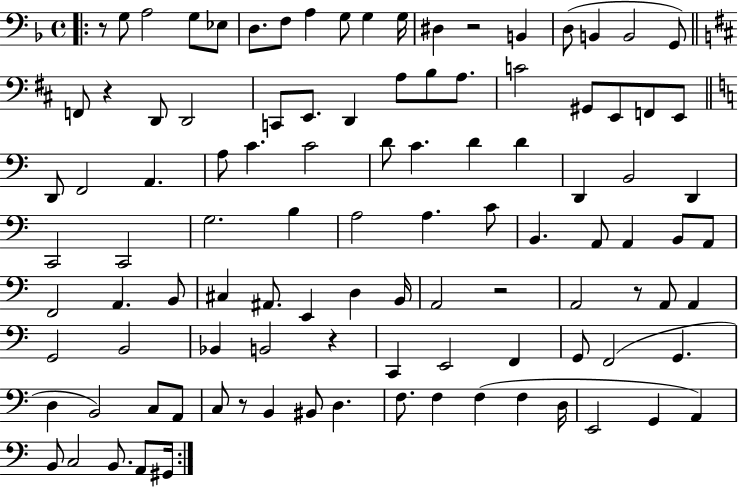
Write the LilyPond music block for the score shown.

{
  \clef bass
  \time 4/4
  \defaultTimeSignature
  \key f \major
  \repeat volta 2 { \bar ".|:" r8 g8 a2 g8 ees8 | d8. f8 a4 g8 g4 g16 | dis4 r2 b,4 | d8( b,4 b,2 g,8) | \break \bar "||" \break \key b \minor f,8 r4 d,8 d,2 | c,8 e,8. d,4 a8 b8 a8. | c'2 gis,8 e,8 f,8 e,8 | \bar "||" \break \key c \major d,8 f,2 a,4. | a8 c'4. c'2 | d'8 c'4. d'4 d'4 | d,4 b,2 d,4 | \break c,2 c,2 | g2. b4 | a2 a4. c'8 | b,4. a,8 a,4 b,8 a,8 | \break f,2 a,4. b,8 | cis4 ais,8. e,4 d4 b,16 | a,2 r2 | a,2 r8 a,8 a,4 | \break g,2 b,2 | bes,4 b,2 r4 | c,4 e,2 f,4 | g,8 f,2( g,4. | \break d4 b,2) c8 a,8 | c8 r8 b,4 bis,8 d4. | f8. f4 f4( f4 d16 | e,2 g,4 a,4) | \break b,8 c2 b,8. a,8 gis,16 | }
}